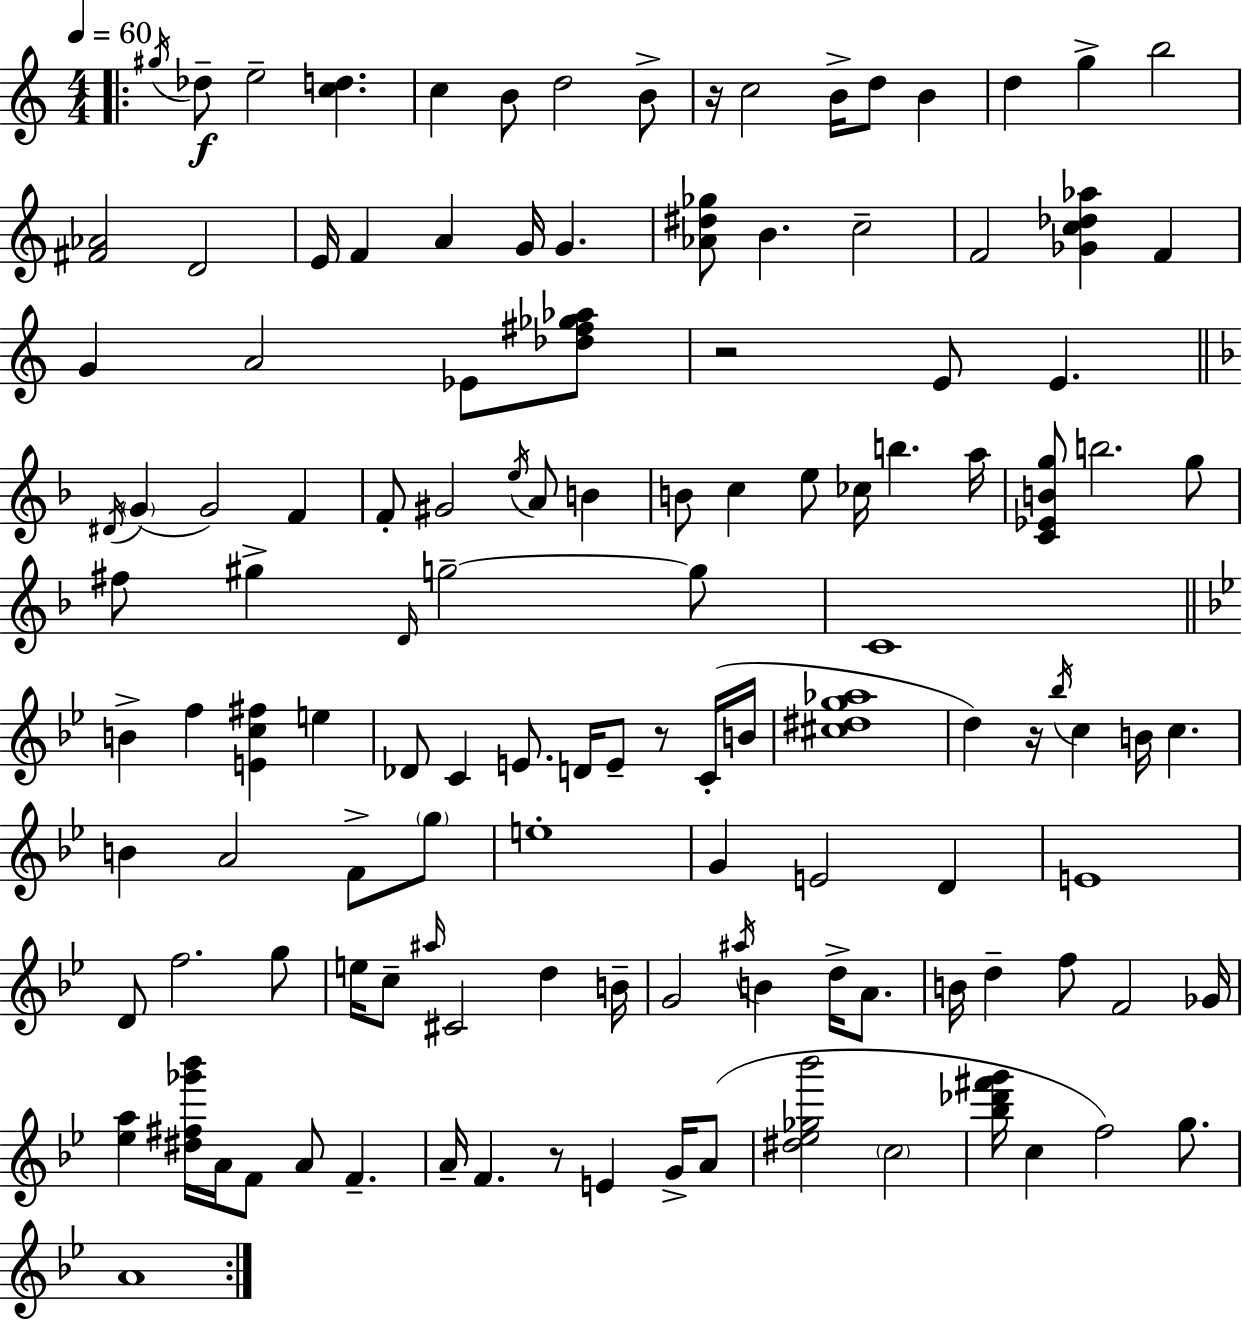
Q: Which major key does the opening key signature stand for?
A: C major